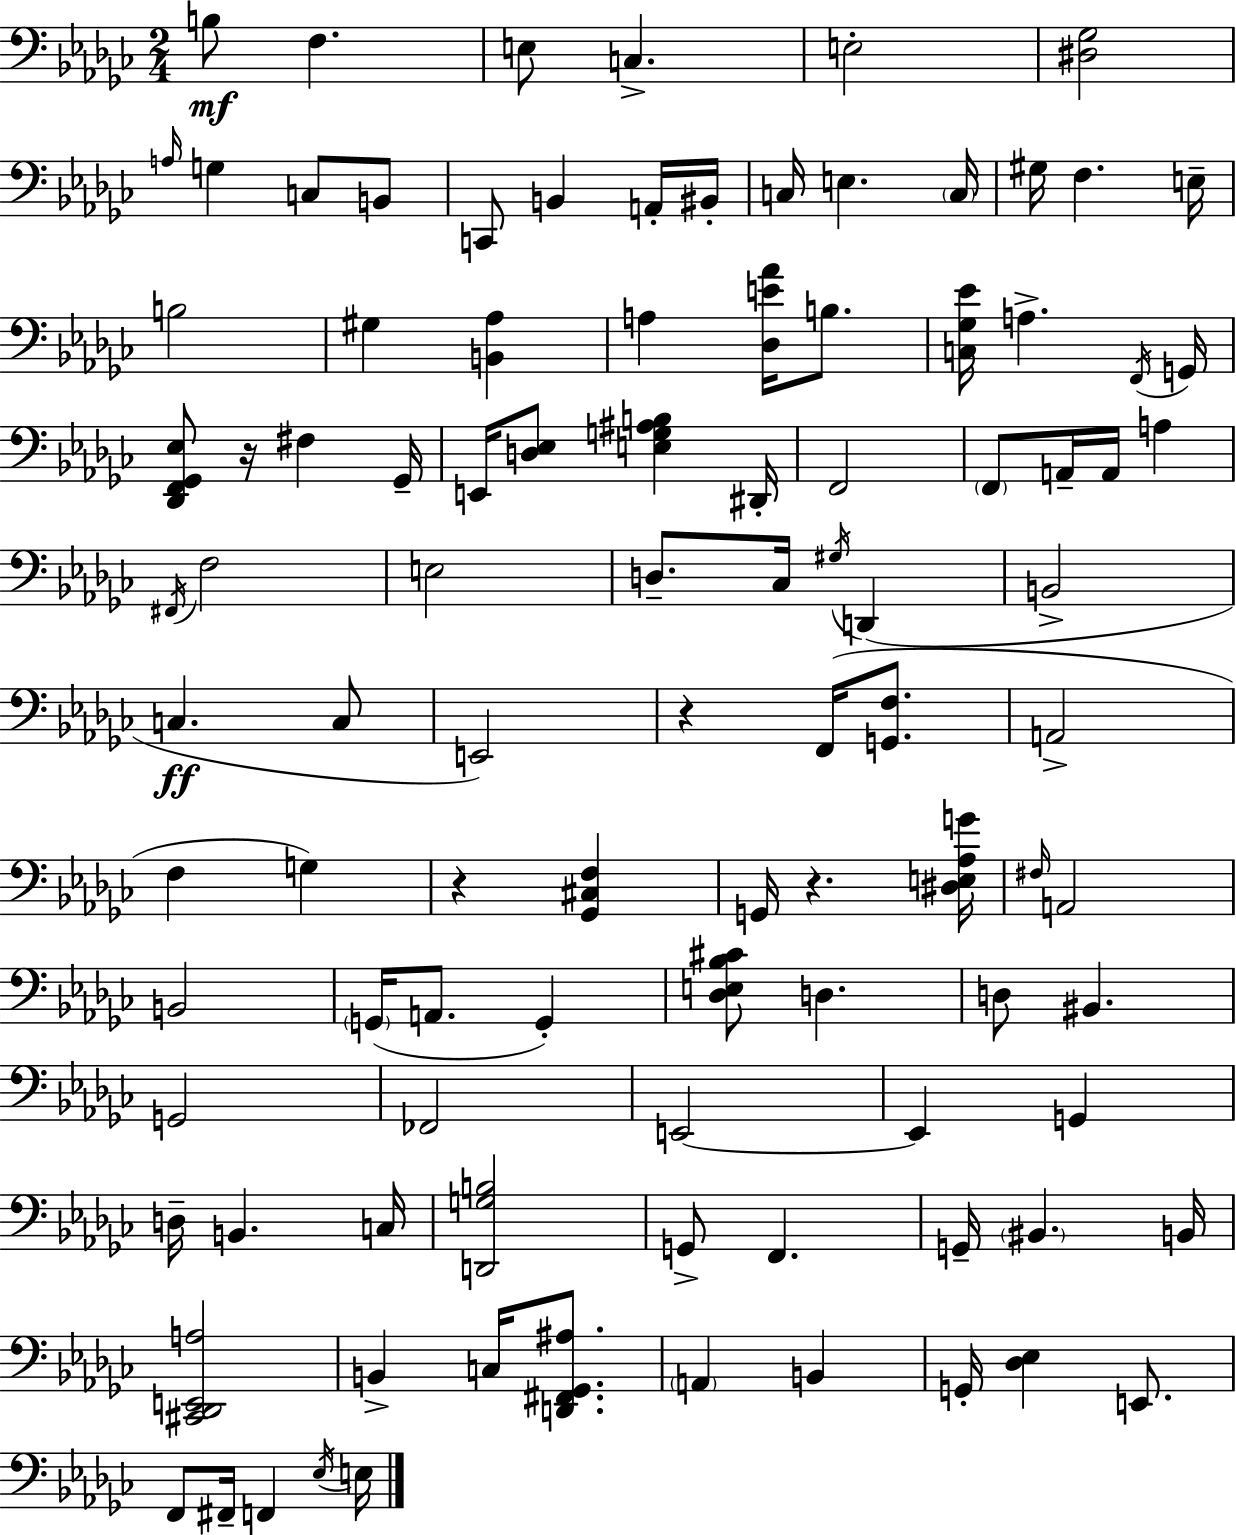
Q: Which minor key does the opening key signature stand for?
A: Eb minor